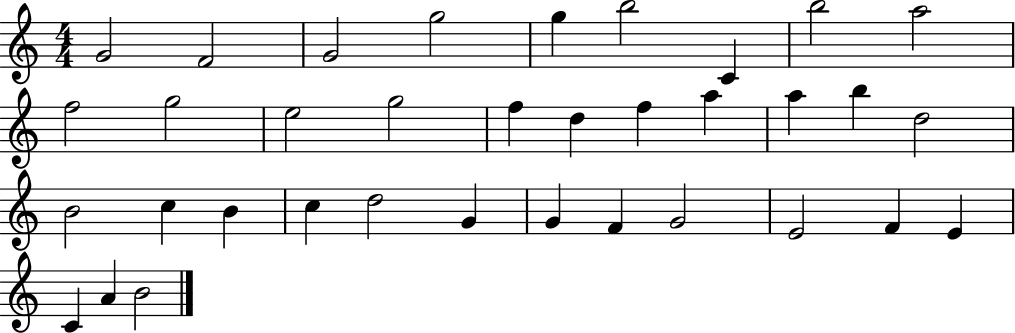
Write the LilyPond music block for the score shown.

{
  \clef treble
  \numericTimeSignature
  \time 4/4
  \key c \major
  g'2 f'2 | g'2 g''2 | g''4 b''2 c'4 | b''2 a''2 | \break f''2 g''2 | e''2 g''2 | f''4 d''4 f''4 a''4 | a''4 b''4 d''2 | \break b'2 c''4 b'4 | c''4 d''2 g'4 | g'4 f'4 g'2 | e'2 f'4 e'4 | \break c'4 a'4 b'2 | \bar "|."
}